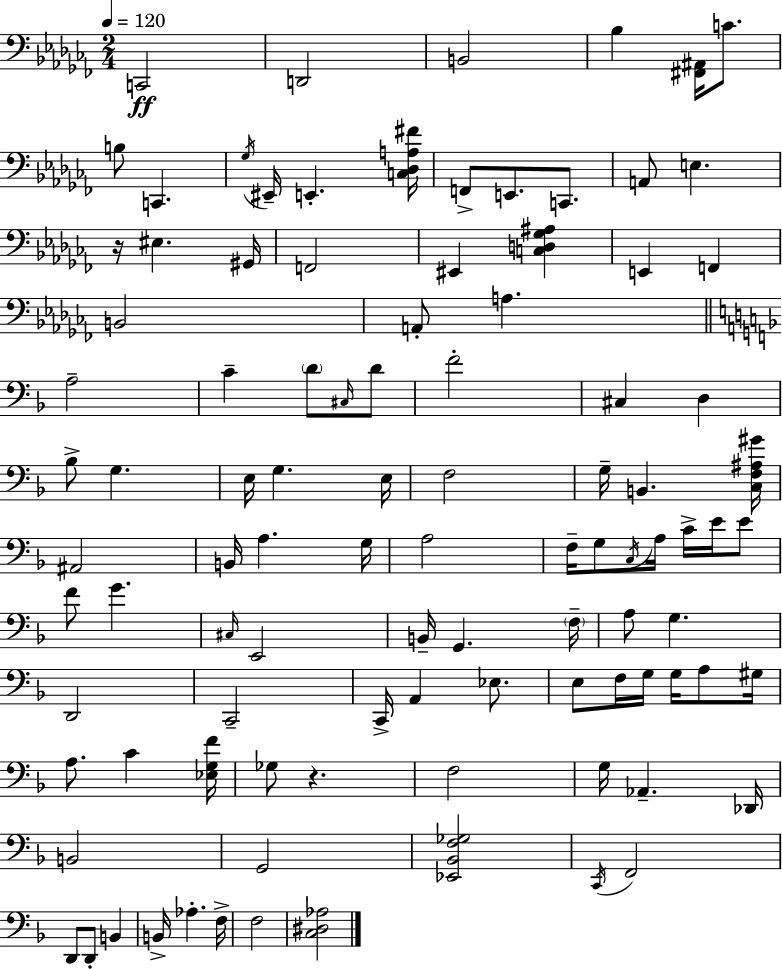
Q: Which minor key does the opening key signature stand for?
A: Ab minor